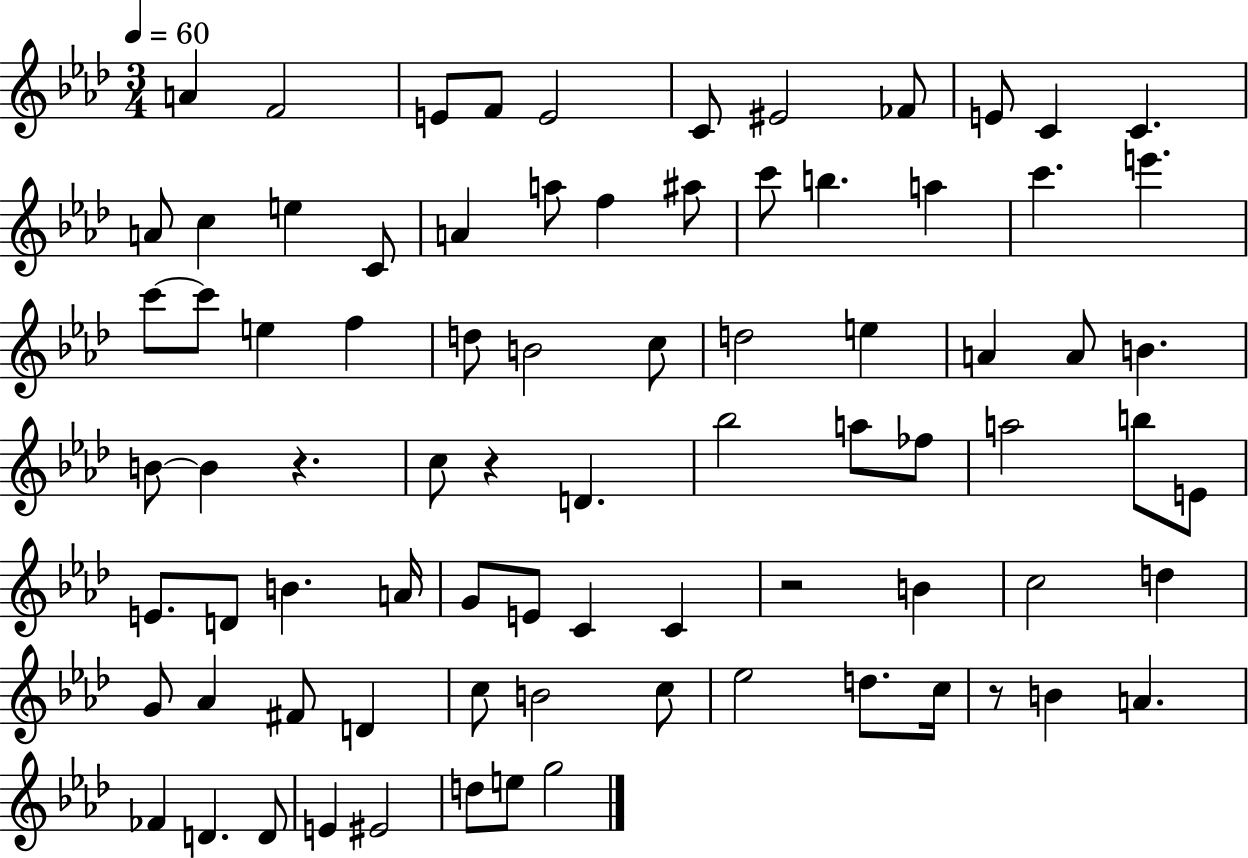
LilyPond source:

{
  \clef treble
  \numericTimeSignature
  \time 3/4
  \key aes \major
  \tempo 4 = 60
  a'4 f'2 | e'8 f'8 e'2 | c'8 eis'2 fes'8 | e'8 c'4 c'4. | \break a'8 c''4 e''4 c'8 | a'4 a''8 f''4 ais''8 | c'''8 b''4. a''4 | c'''4. e'''4. | \break c'''8~ c'''8 e''4 f''4 | d''8 b'2 c''8 | d''2 e''4 | a'4 a'8 b'4. | \break b'8~ b'4 r4. | c''8 r4 d'4. | bes''2 a''8 fes''8 | a''2 b''8 e'8 | \break e'8. d'8 b'4. a'16 | g'8 e'8 c'4 c'4 | r2 b'4 | c''2 d''4 | \break g'8 aes'4 fis'8 d'4 | c''8 b'2 c''8 | ees''2 d''8. c''16 | r8 b'4 a'4. | \break fes'4 d'4. d'8 | e'4 eis'2 | d''8 e''8 g''2 | \bar "|."
}